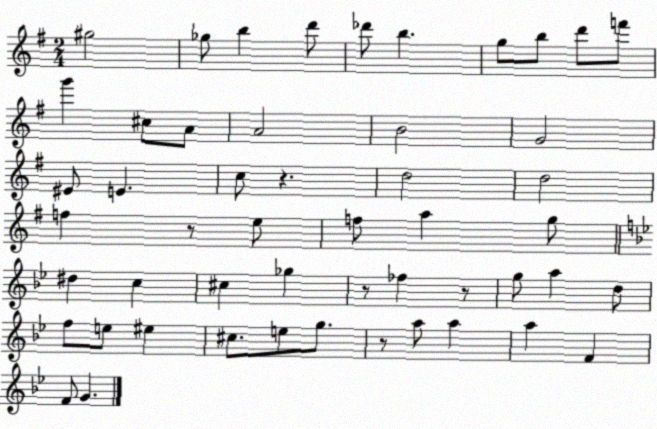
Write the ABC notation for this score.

X:1
T:
M:2/4
L:1/8
K:G
^g4 | _g b2 d' | _d' b3 | g b d' =f' |
g'2 ^c A | A4 | B4 | G4 |
^E =E3 | c z3 | d4 | d4 |
=f2 z e | =f a2 g ||
K:Bb
^d2 c2 | ^c2 _g2 | z _f2 z | g a2 d |
f =e ^e2 | ^c3/2 =e g3/2 | z a a2 | a2 F2 |
F G3 |]